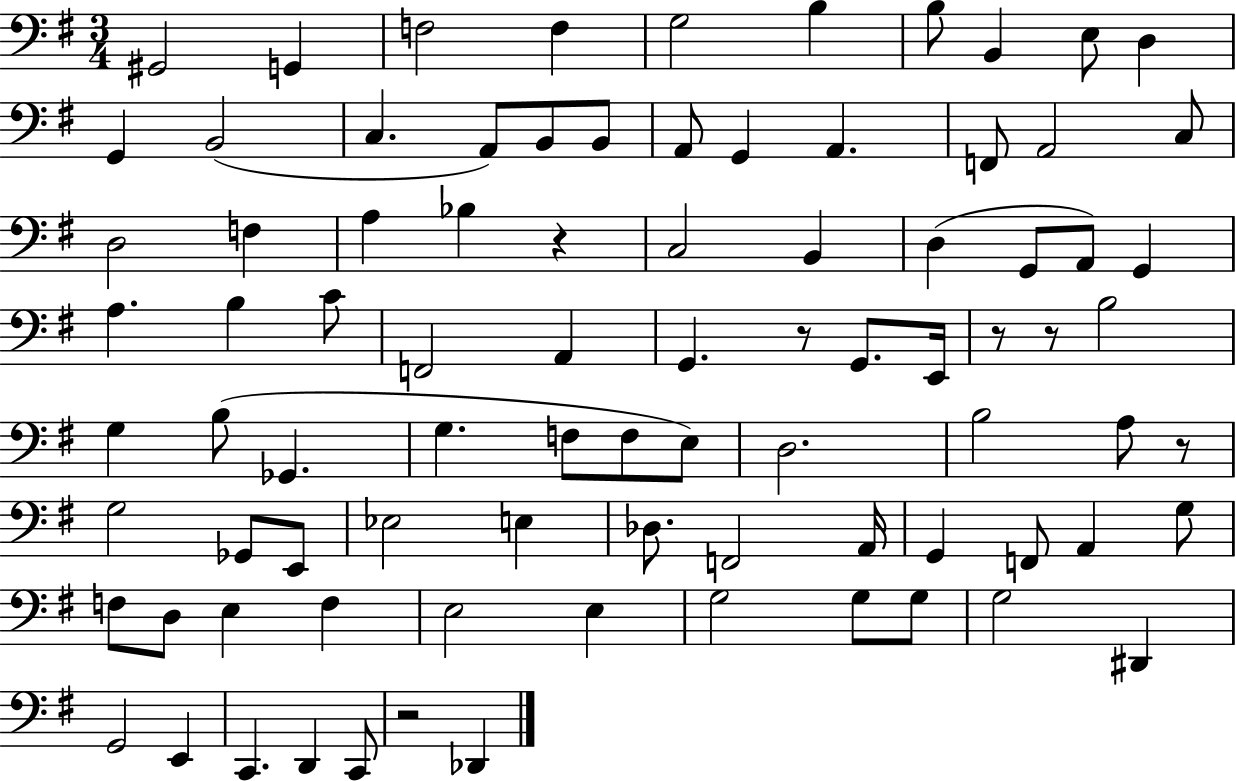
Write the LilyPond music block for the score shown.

{
  \clef bass
  \numericTimeSignature
  \time 3/4
  \key g \major
  gis,2 g,4 | f2 f4 | g2 b4 | b8 b,4 e8 d4 | \break g,4 b,2( | c4. a,8) b,8 b,8 | a,8 g,4 a,4. | f,8 a,2 c8 | \break d2 f4 | a4 bes4 r4 | c2 b,4 | d4( g,8 a,8) g,4 | \break a4. b4 c'8 | f,2 a,4 | g,4. r8 g,8. e,16 | r8 r8 b2 | \break g4 b8( ges,4. | g4. f8 f8 e8) | d2. | b2 a8 r8 | \break g2 ges,8 e,8 | ees2 e4 | des8. f,2 a,16 | g,4 f,8 a,4 g8 | \break f8 d8 e4 f4 | e2 e4 | g2 g8 g8 | g2 dis,4 | \break g,2 e,4 | c,4. d,4 c,8 | r2 des,4 | \bar "|."
}